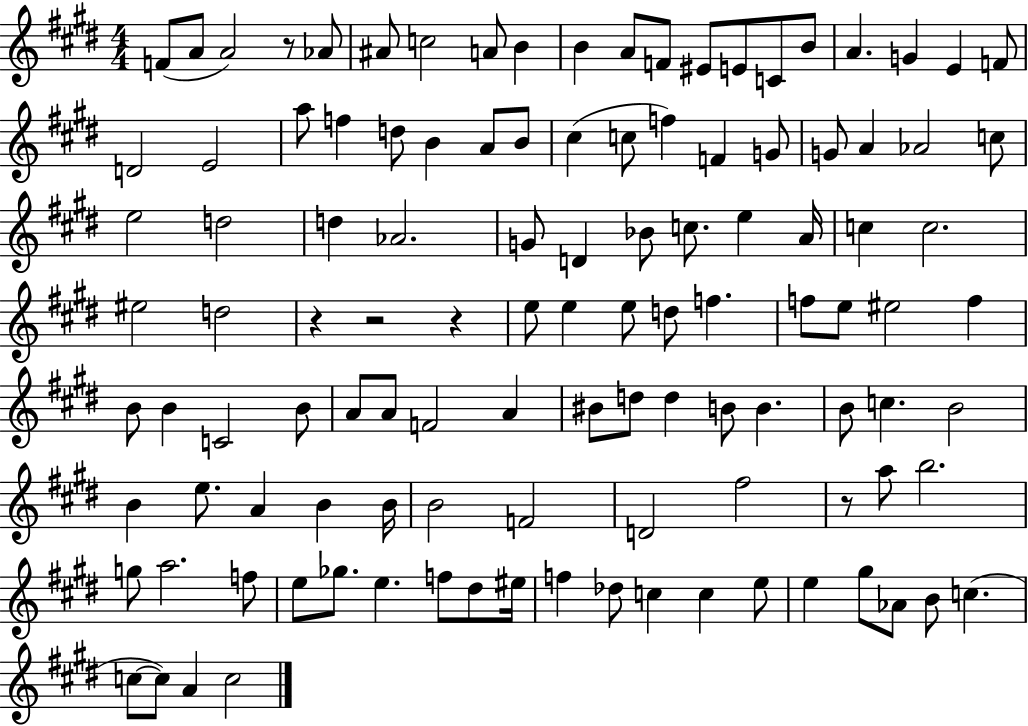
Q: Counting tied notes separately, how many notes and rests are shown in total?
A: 114